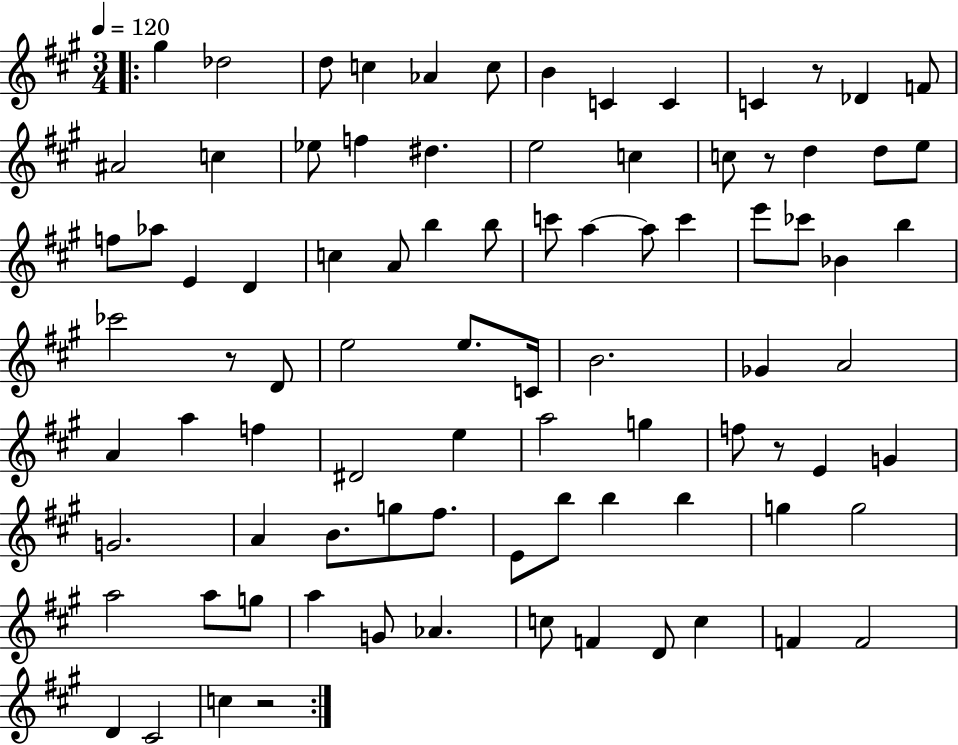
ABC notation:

X:1
T:
M:3/4
L:1/8
Q:1/4=120
K:A
|: g2 _d4 | d =c2 _A2 =c | B2 =C2 =C2 | =C2 z _D2 =F |
^A4 =c2 | _e =f2 ^d3 | e4 =c2 | =c z d2 d e |
=f _a E2 D2 | =c2 A b2 b | =c' a2- a =c'2 | e' _c' _B2 =b2 |
_c'4 z D | e4 e3/2 =C/2 | B6 | _G2 A4 |
A2 a2 =f2 | ^D4 e2 | a4 =g2 | =f z E2 =G2 |
=G6 | A2 B3/2 =g f3/2 | E b b2 b2 | =g2 =g4 |
a4 a =g | a2 =G _A3 | =c =F2 D =c2 | =F2 =F4 |
D2 C4 | =c2 z4 :|